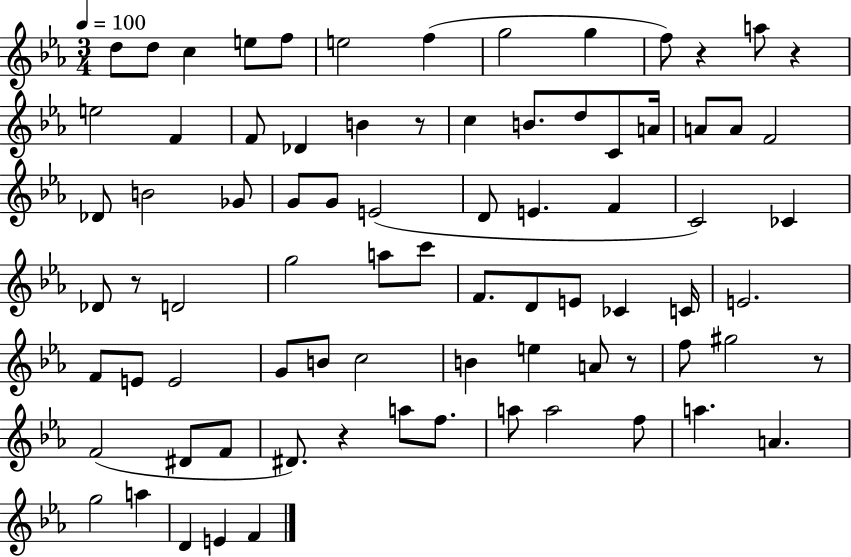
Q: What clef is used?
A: treble